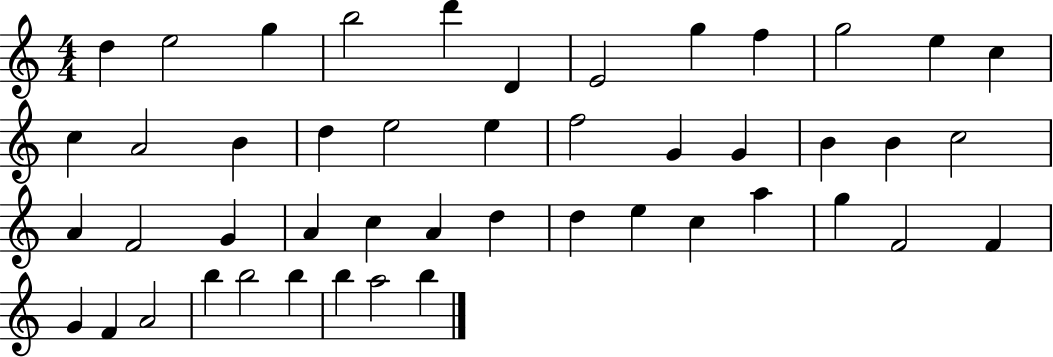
{
  \clef treble
  \numericTimeSignature
  \time 4/4
  \key c \major
  d''4 e''2 g''4 | b''2 d'''4 d'4 | e'2 g''4 f''4 | g''2 e''4 c''4 | \break c''4 a'2 b'4 | d''4 e''2 e''4 | f''2 g'4 g'4 | b'4 b'4 c''2 | \break a'4 f'2 g'4 | a'4 c''4 a'4 d''4 | d''4 e''4 c''4 a''4 | g''4 f'2 f'4 | \break g'4 f'4 a'2 | b''4 b''2 b''4 | b''4 a''2 b''4 | \bar "|."
}